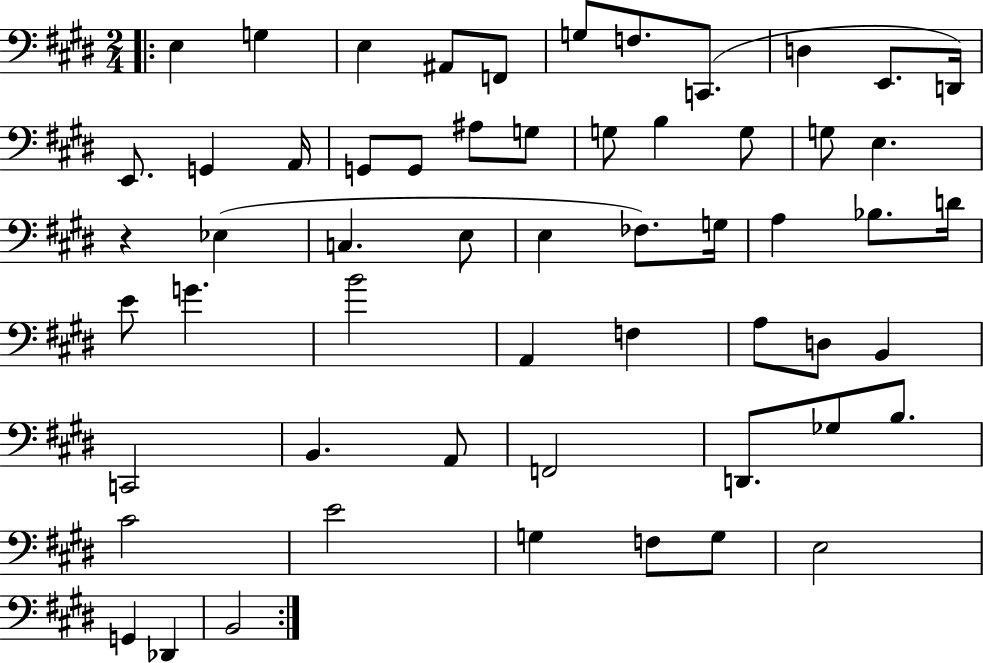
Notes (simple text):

E3/q G3/q E3/q A#2/e F2/e G3/e F3/e. C2/e. D3/q E2/e. D2/s E2/e. G2/q A2/s G2/e G2/e A#3/e G3/e G3/e B3/q G3/e G3/e E3/q. R/q Eb3/q C3/q. E3/e E3/q Fb3/e. G3/s A3/q Bb3/e. D4/s E4/e G4/q. B4/h A2/q F3/q A3/e D3/e B2/q C2/h B2/q. A2/e F2/h D2/e. Gb3/e B3/e. C#4/h E4/h G3/q F3/e G3/e E3/h G2/q Db2/q B2/h